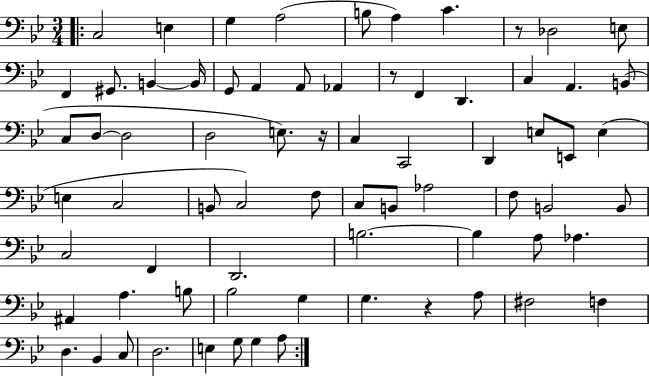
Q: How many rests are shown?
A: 4